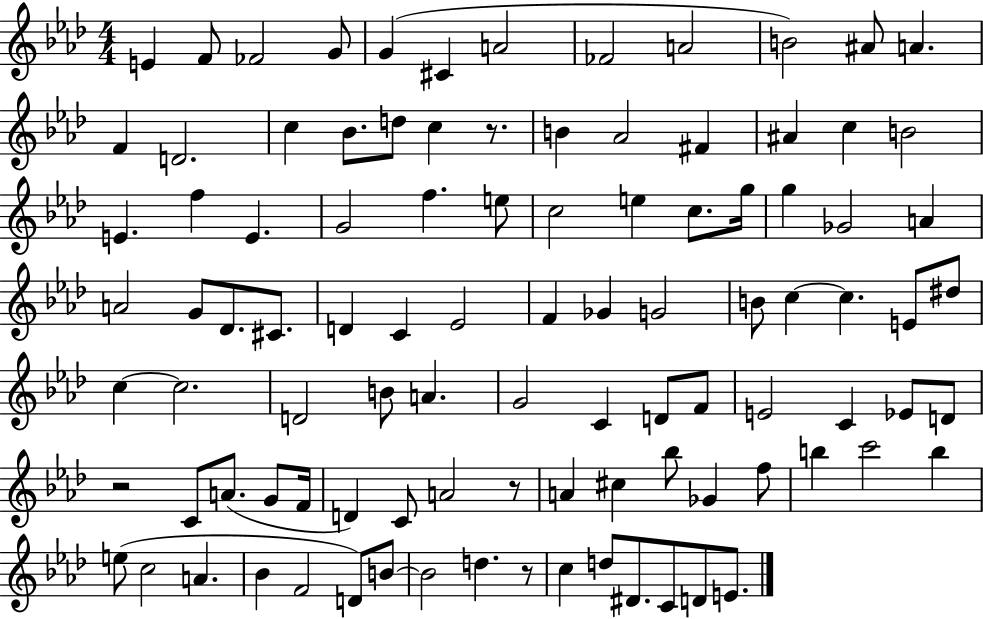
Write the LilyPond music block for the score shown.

{
  \clef treble
  \numericTimeSignature
  \time 4/4
  \key aes \major
  e'4 f'8 fes'2 g'8 | g'4( cis'4 a'2 | fes'2 a'2 | b'2) ais'8 a'4. | \break f'4 d'2. | c''4 bes'8. d''8 c''4 r8. | b'4 aes'2 fis'4 | ais'4 c''4 b'2 | \break e'4. f''4 e'4. | g'2 f''4. e''8 | c''2 e''4 c''8. g''16 | g''4 ges'2 a'4 | \break a'2 g'8 des'8. cis'8. | d'4 c'4 ees'2 | f'4 ges'4 g'2 | b'8 c''4~ c''4. e'8 dis''8 | \break c''4~ c''2. | d'2 b'8 a'4. | g'2 c'4 d'8 f'8 | e'2 c'4 ees'8 d'8 | \break r2 c'8 a'8.( g'8 f'16 | d'4) c'8 a'2 r8 | a'4 cis''4 bes''8 ges'4 f''8 | b''4 c'''2 b''4 | \break e''8( c''2 a'4. | bes'4 f'2 d'8) b'8~ | b'2 d''4. r8 | c''4 d''8 dis'8. c'8 d'8 e'8. | \break \bar "|."
}